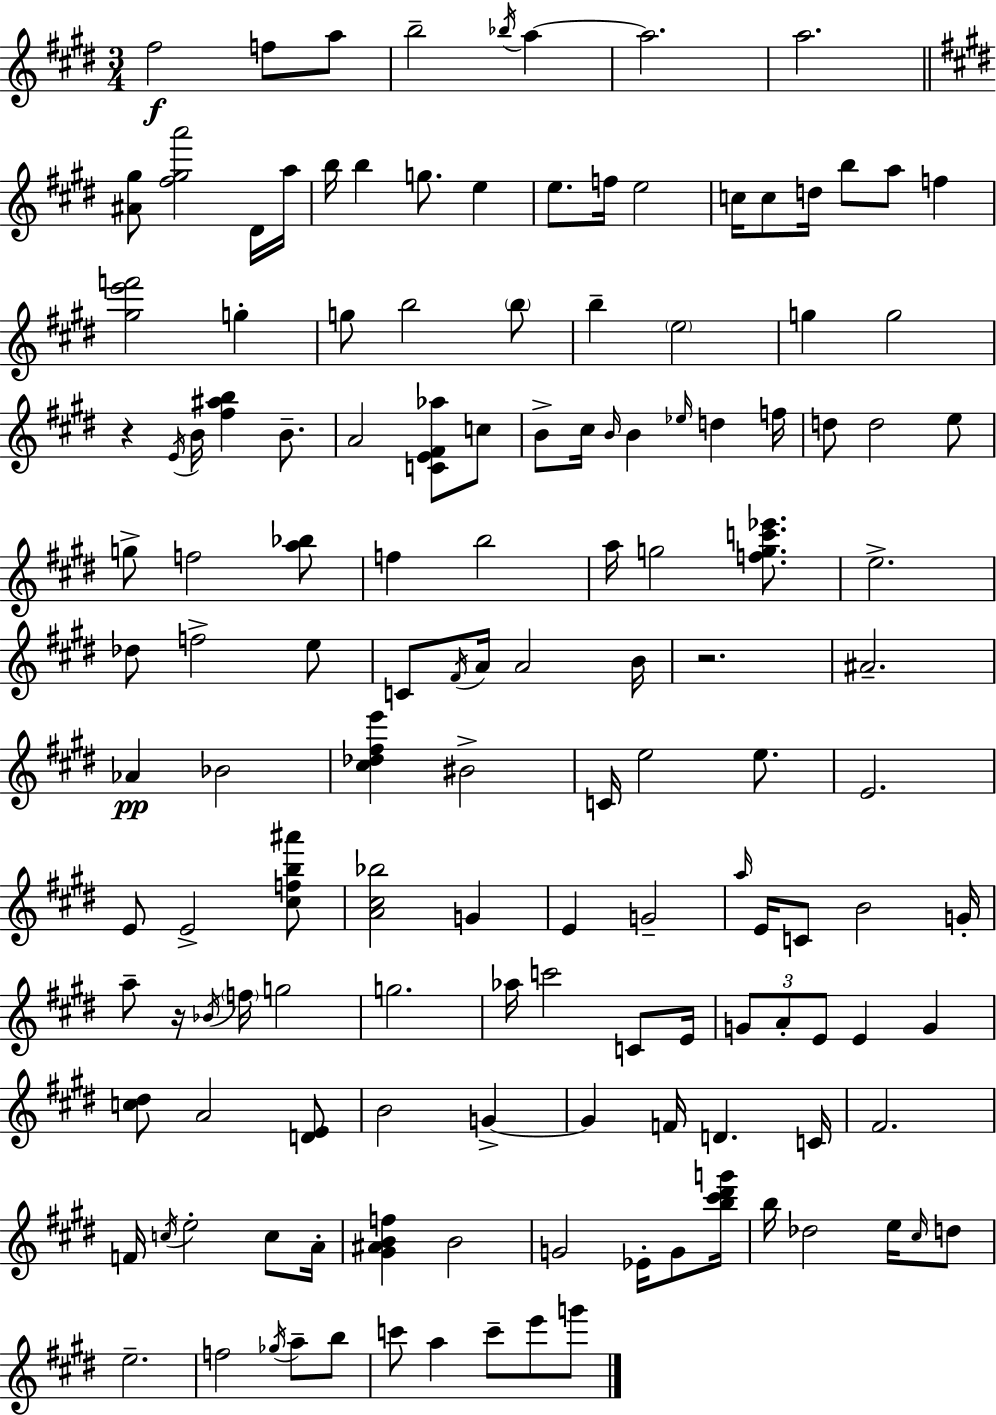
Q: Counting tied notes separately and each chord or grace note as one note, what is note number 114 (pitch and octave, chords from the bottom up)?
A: F4